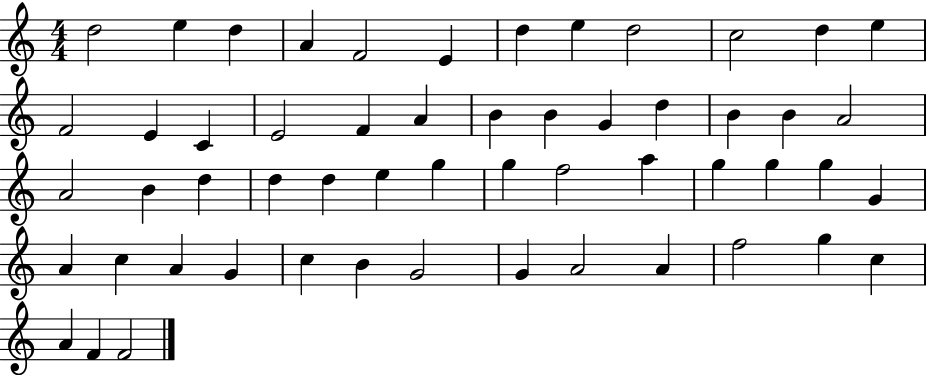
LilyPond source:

{
  \clef treble
  \numericTimeSignature
  \time 4/4
  \key c \major
  d''2 e''4 d''4 | a'4 f'2 e'4 | d''4 e''4 d''2 | c''2 d''4 e''4 | \break f'2 e'4 c'4 | e'2 f'4 a'4 | b'4 b'4 g'4 d''4 | b'4 b'4 a'2 | \break a'2 b'4 d''4 | d''4 d''4 e''4 g''4 | g''4 f''2 a''4 | g''4 g''4 g''4 g'4 | \break a'4 c''4 a'4 g'4 | c''4 b'4 g'2 | g'4 a'2 a'4 | f''2 g''4 c''4 | \break a'4 f'4 f'2 | \bar "|."
}